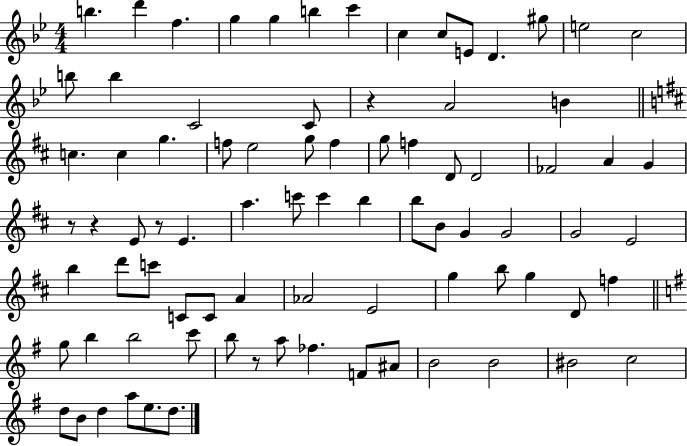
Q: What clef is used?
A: treble